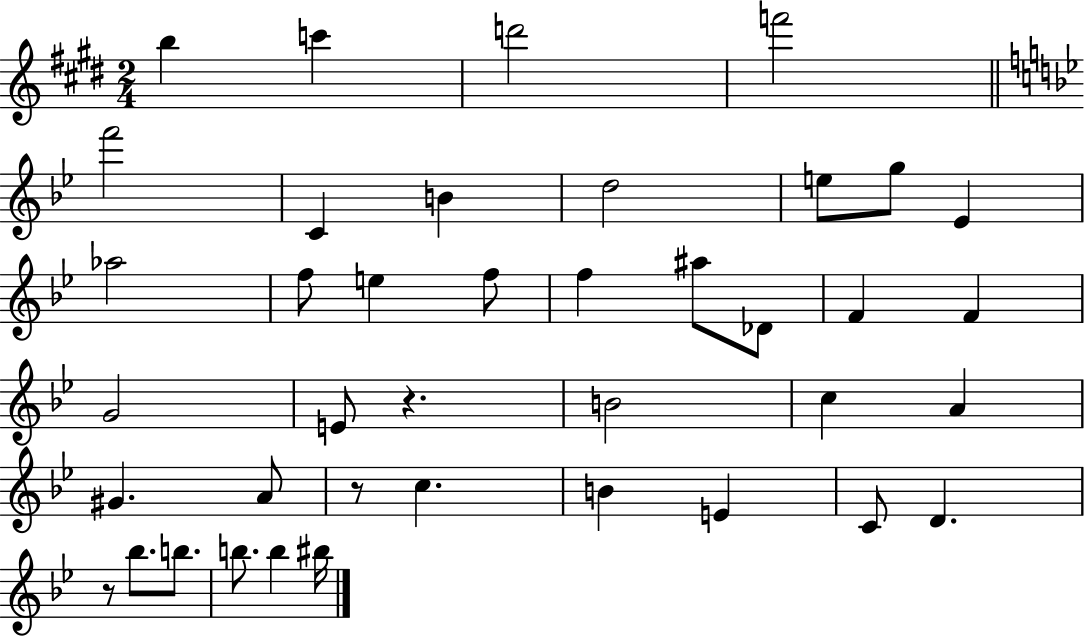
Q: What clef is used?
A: treble